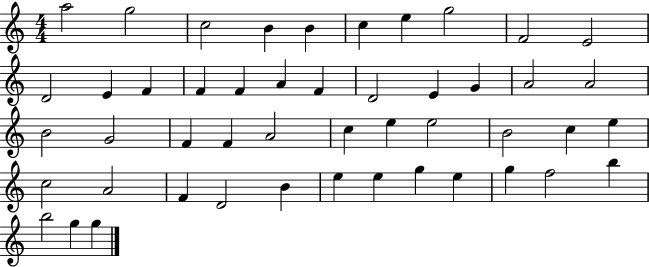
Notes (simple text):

A5/h G5/h C5/h B4/q B4/q C5/q E5/q G5/h F4/h E4/h D4/h E4/q F4/q F4/q F4/q A4/q F4/q D4/h E4/q G4/q A4/h A4/h B4/h G4/h F4/q F4/q A4/h C5/q E5/q E5/h B4/h C5/q E5/q C5/h A4/h F4/q D4/h B4/q E5/q E5/q G5/q E5/q G5/q F5/h B5/q B5/h G5/q G5/q